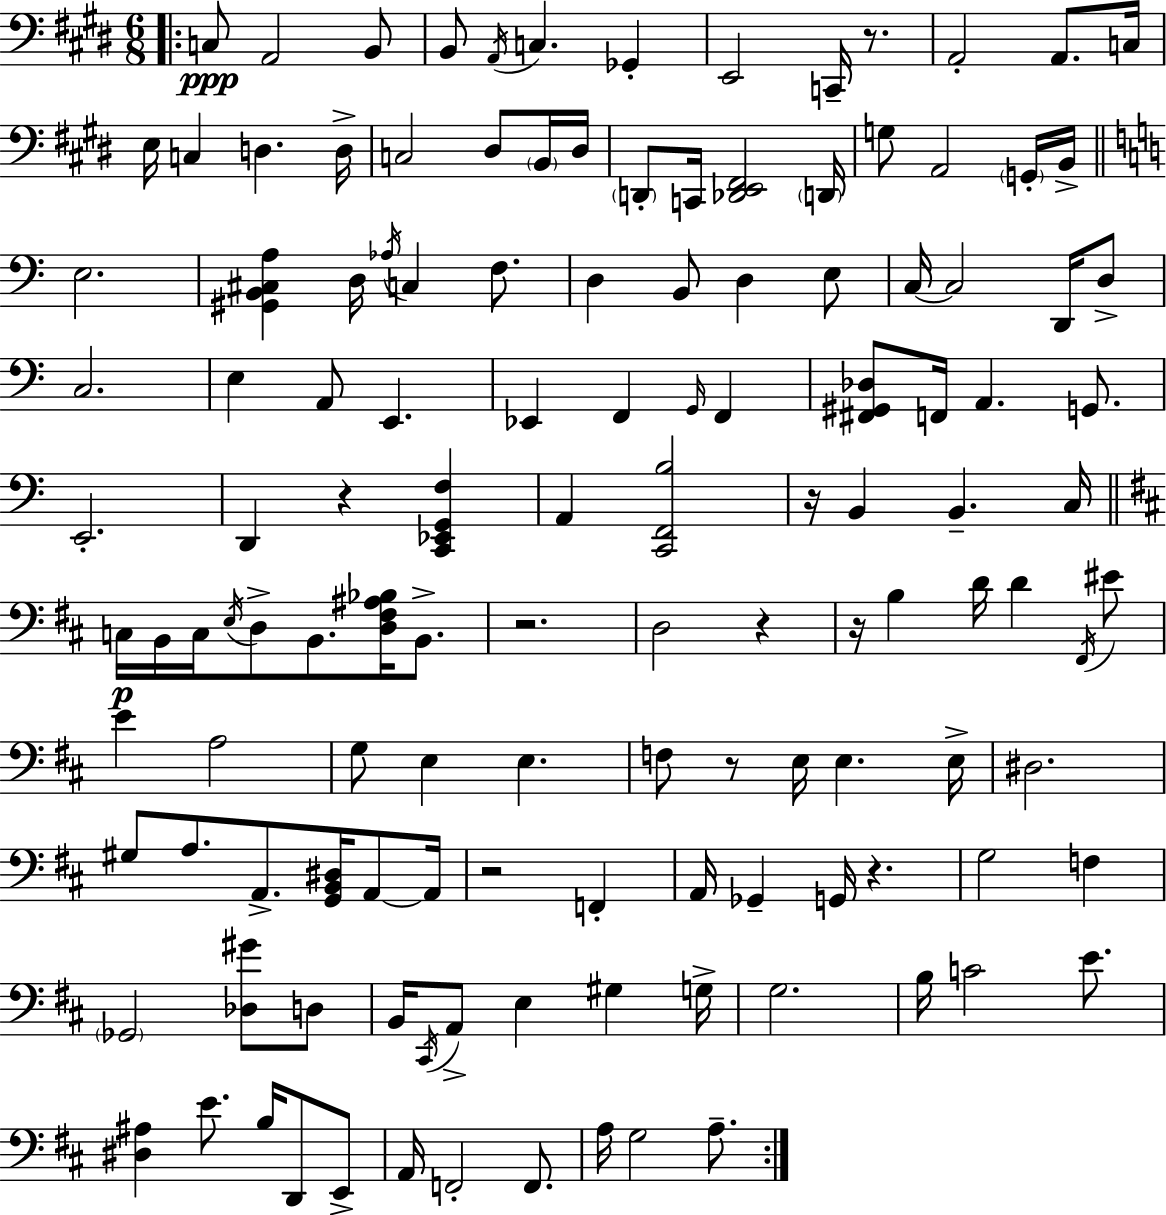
C3/e A2/h B2/e B2/e {A2/s} C3/q. Gb2/q E2/h C2/s R/e. A2/h A2/e. C3/s E3/s C3/q D3/q. D3/s C3/h D#3/e B2/s D#3/s D2/e C2/s [Db2,E2,F#2]/h D2/s G3/e A2/h G2/s B2/s E3/h. [G#2,B2,C#3,A3]/q D3/s {Ab3/s} C3/q F3/e. D3/q B2/e D3/q E3/e C3/s C3/h D2/s D3/e C3/h. E3/q A2/e E2/q. Eb2/q F2/q {G2/s} F2/q [F#2,G#2,Db3]/e F2/s A2/q. G2/e. E2/h. D2/q R/q [C2,Eb2,G2,F3]/q A2/q [C2,F2,B3]/h R/s B2/q B2/q. C3/s C3/s B2/s C3/s {E3/s} D3/e B2/e. [D3,F#3,A#3,Bb3]/s B2/e. R/h. D3/h R/q R/s B3/q D4/s D4/q {F#2/s} E#4/e E4/q A3/h G3/e E3/q E3/q. F3/e R/e E3/s E3/q. E3/s D#3/h. G#3/e A3/e. A2/e. [G2,B2,D#3]/s A2/e A2/s R/h F2/q A2/s Gb2/q G2/s R/q. G3/h F3/q Gb2/h [Db3,G#4]/e D3/e B2/s {C#2/s} A2/e E3/q G#3/q G3/s G3/h. B3/s C4/h E4/e. [D#3,A#3]/q E4/e. B3/s D2/e E2/e A2/s F2/h F2/e. A3/s G3/h A3/e.